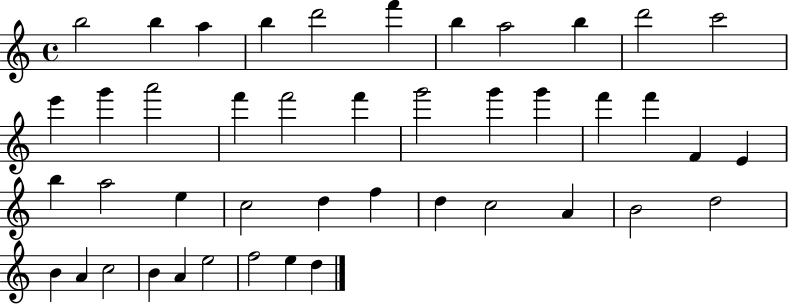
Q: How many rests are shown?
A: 0